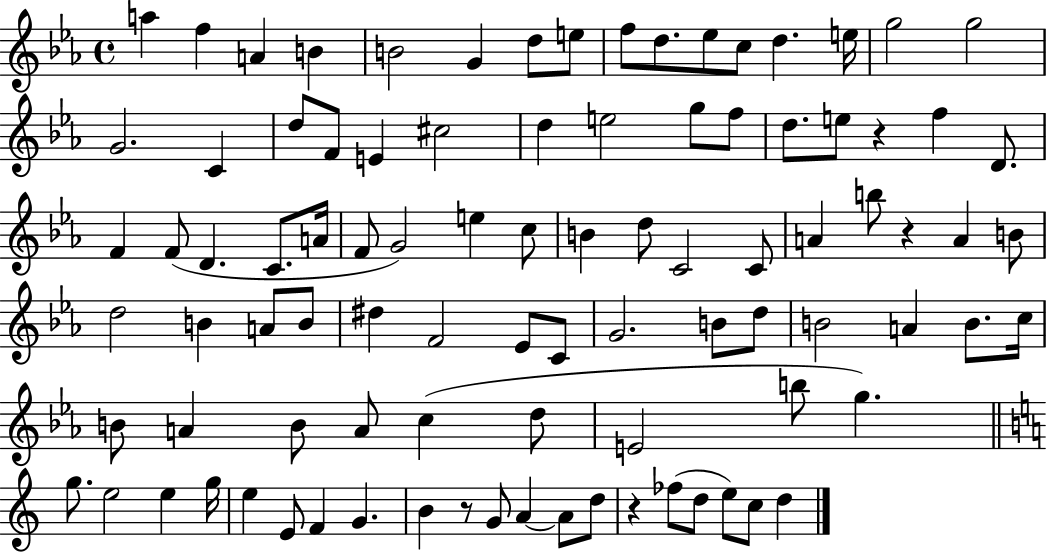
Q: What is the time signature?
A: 4/4